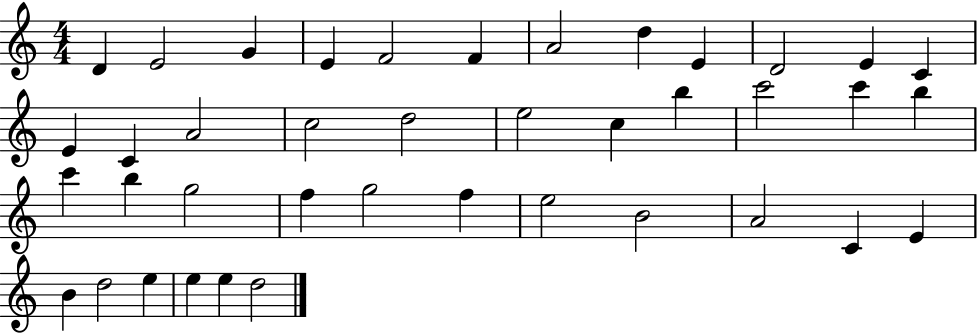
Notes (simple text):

D4/q E4/h G4/q E4/q F4/h F4/q A4/h D5/q E4/q D4/h E4/q C4/q E4/q C4/q A4/h C5/h D5/h E5/h C5/q B5/q C6/h C6/q B5/q C6/q B5/q G5/h F5/q G5/h F5/q E5/h B4/h A4/h C4/q E4/q B4/q D5/h E5/q E5/q E5/q D5/h